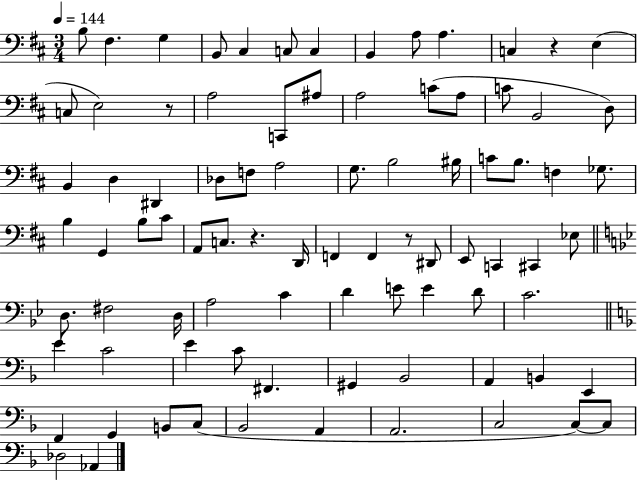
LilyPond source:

{
  \clef bass
  \numericTimeSignature
  \time 3/4
  \key d \major
  \tempo 4 = 144
  b8 fis4. g4 | b,8 cis4 c8 c4 | b,4 a8 a4. | c4 r4 e4( | \break c8 e2) r8 | a2 c,8 ais8 | a2 c'8( a8 | c'8 b,2 d8) | \break b,4 d4 dis,4 | des8 f8 a2 | g8. b2 bis16 | c'8 b8. f4 ges8. | \break b4 g,4 b8 cis'8 | a,8 c8. r4. d,16 | f,4 f,4 r8 dis,8 | e,8 c,4 cis,4 ees8 | \break \bar "||" \break \key bes \major d8. fis2 d16 | a2 c'4 | d'4 e'8 e'4 d'8 | c'2. | \break \bar "||" \break \key d \minor e'4 c'2 | e'4 c'8 fis,4. | gis,4 bes,2 | a,4 b,4 e,4 | \break f,4 g,4 b,8 c8( | bes,2 a,4 | a,2. | c2 c8~) c8 | \break des2 aes,4 | \bar "|."
}